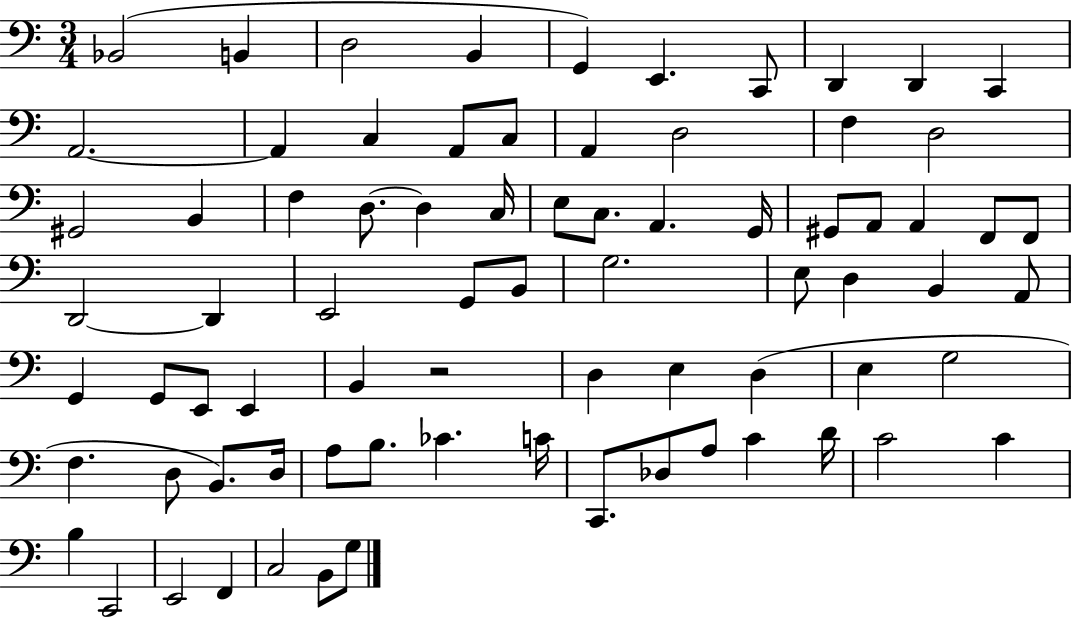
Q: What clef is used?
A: bass